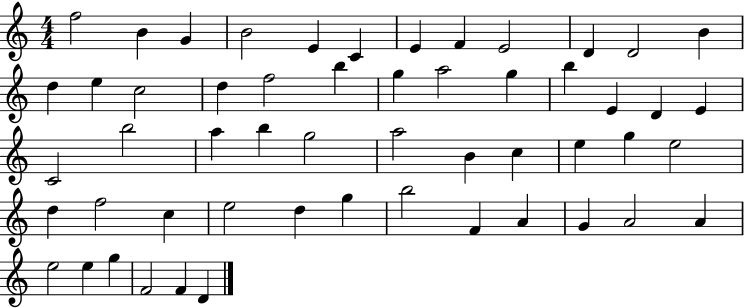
X:1
T:
M:4/4
L:1/8
K:C
f4 B2 G2 | B4 E2 C2 | E2 F2 E4 | D2 D4 B2 |
d2 e2 c4 | d2 f4 b2 | g2 a4 g2 | b2 E2 D2 E2 |
C4 b4 | a2 b2 g4 | a4 B2 c2 | e2 g2 e4 |
d2 f4 c2 | e4 d2 g2 | b4 F2 A2 | G2 A4 A2 |
e4 e2 g2 | F4 F2 D2 |]